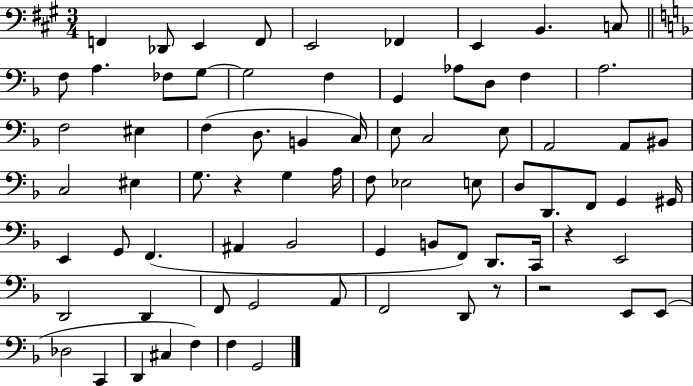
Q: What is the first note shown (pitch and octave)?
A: F2